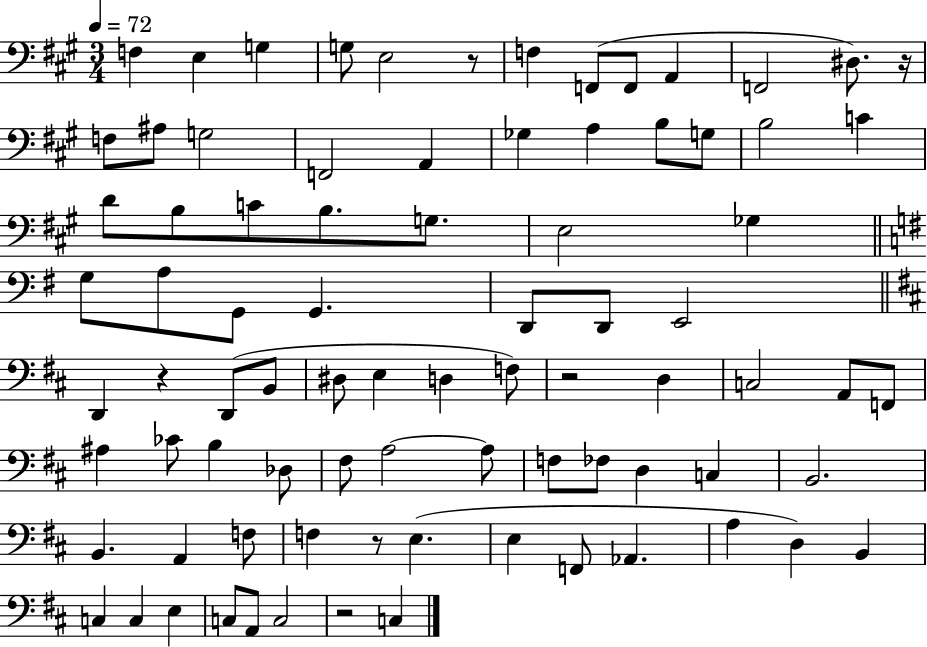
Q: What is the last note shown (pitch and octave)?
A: C3